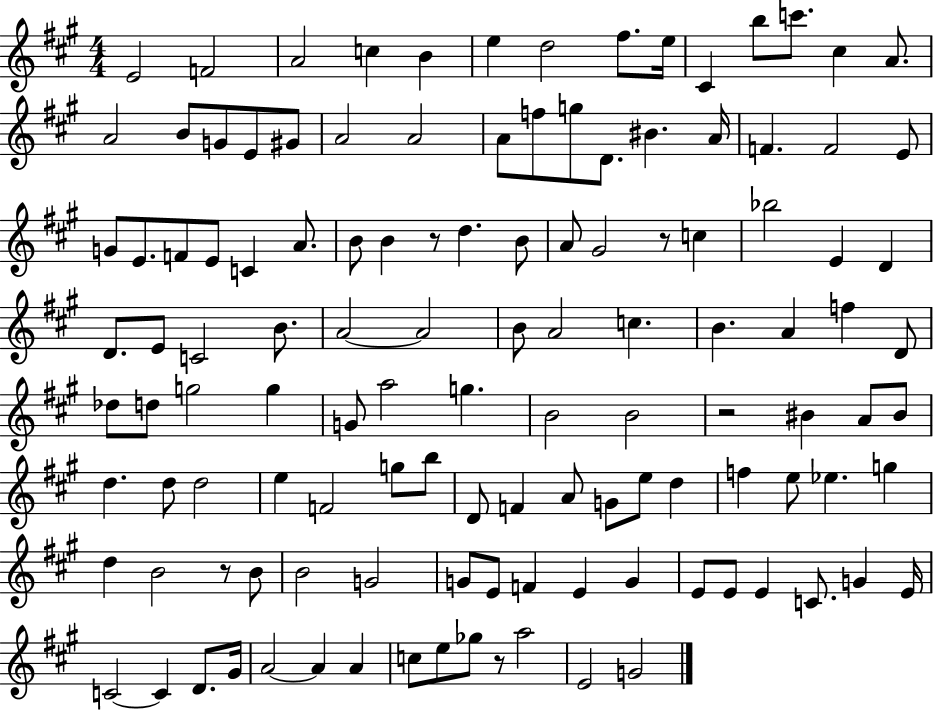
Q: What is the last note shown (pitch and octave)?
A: G4